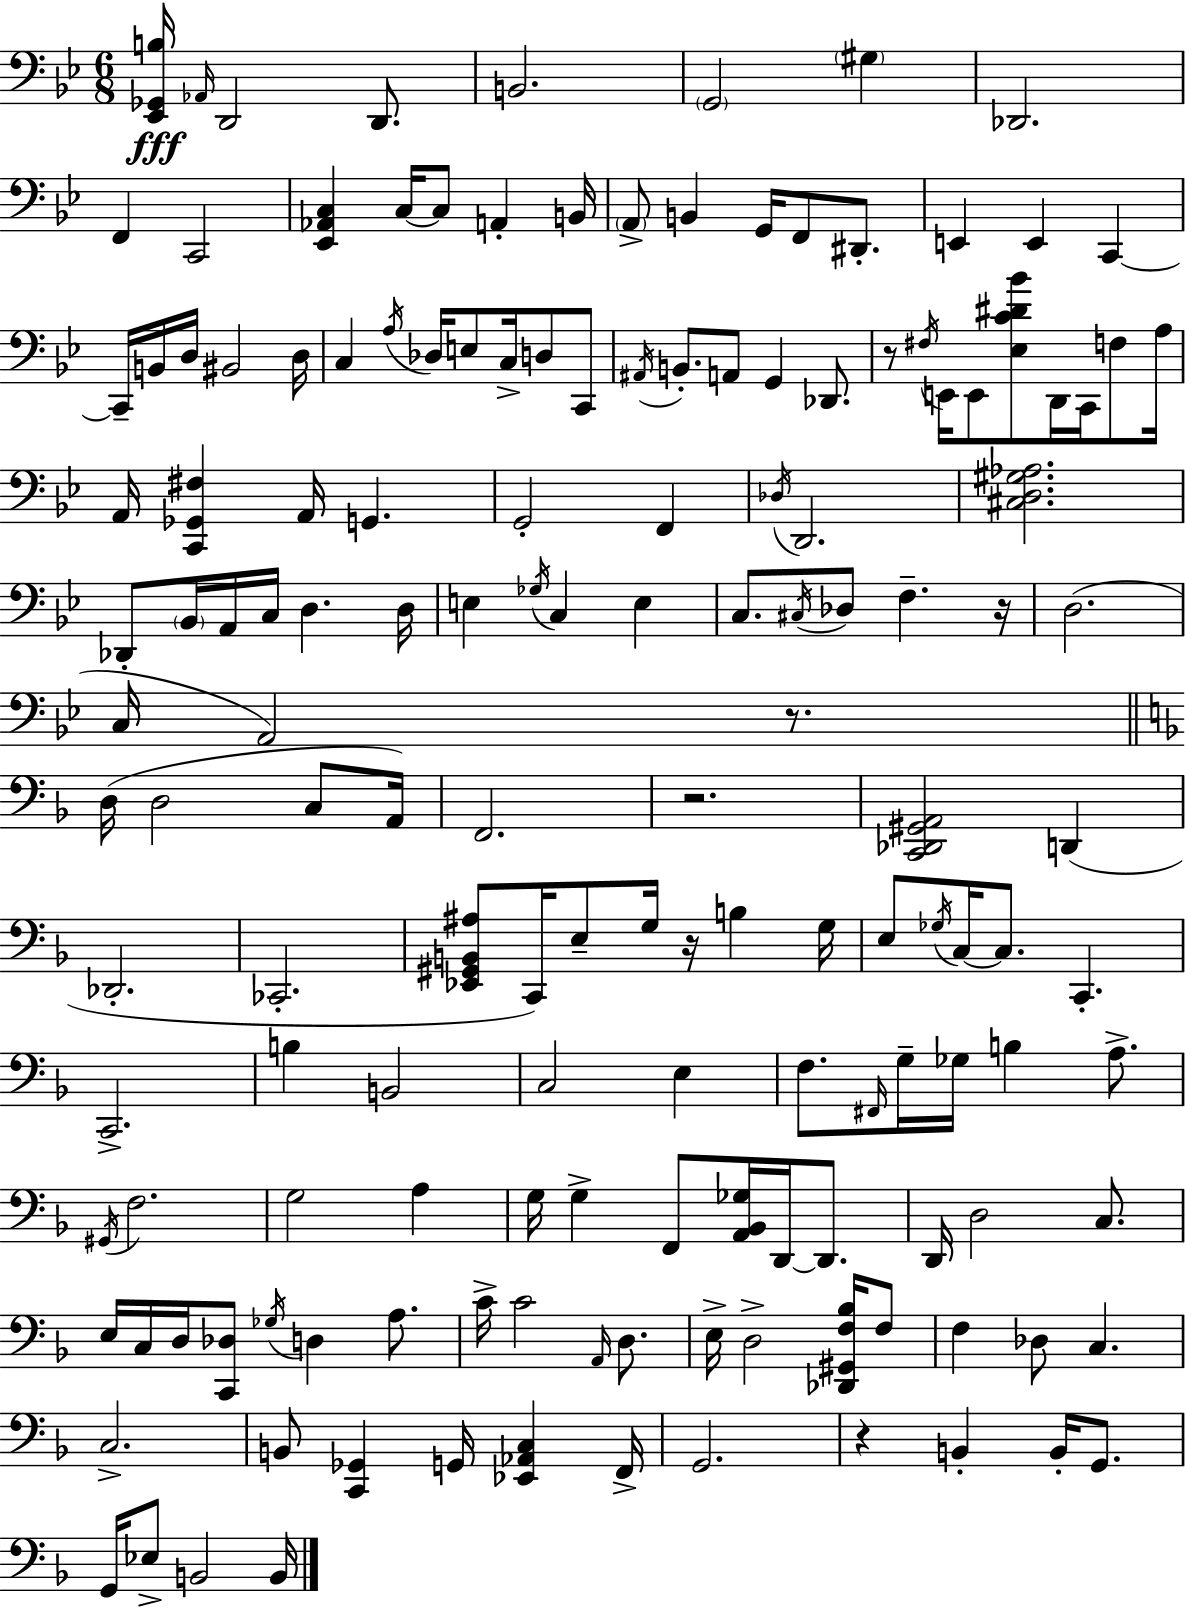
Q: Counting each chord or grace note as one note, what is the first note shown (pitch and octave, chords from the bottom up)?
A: [Eb2,Gb2,B3]